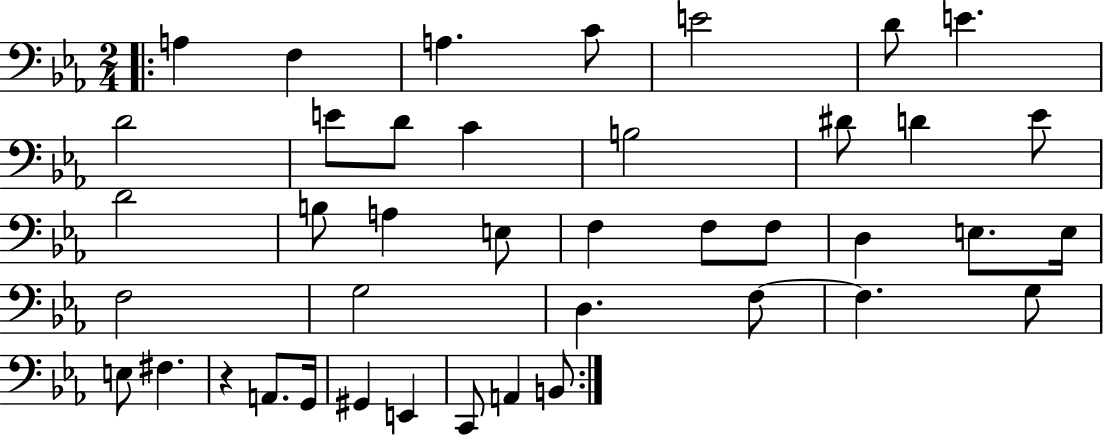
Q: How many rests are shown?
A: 1